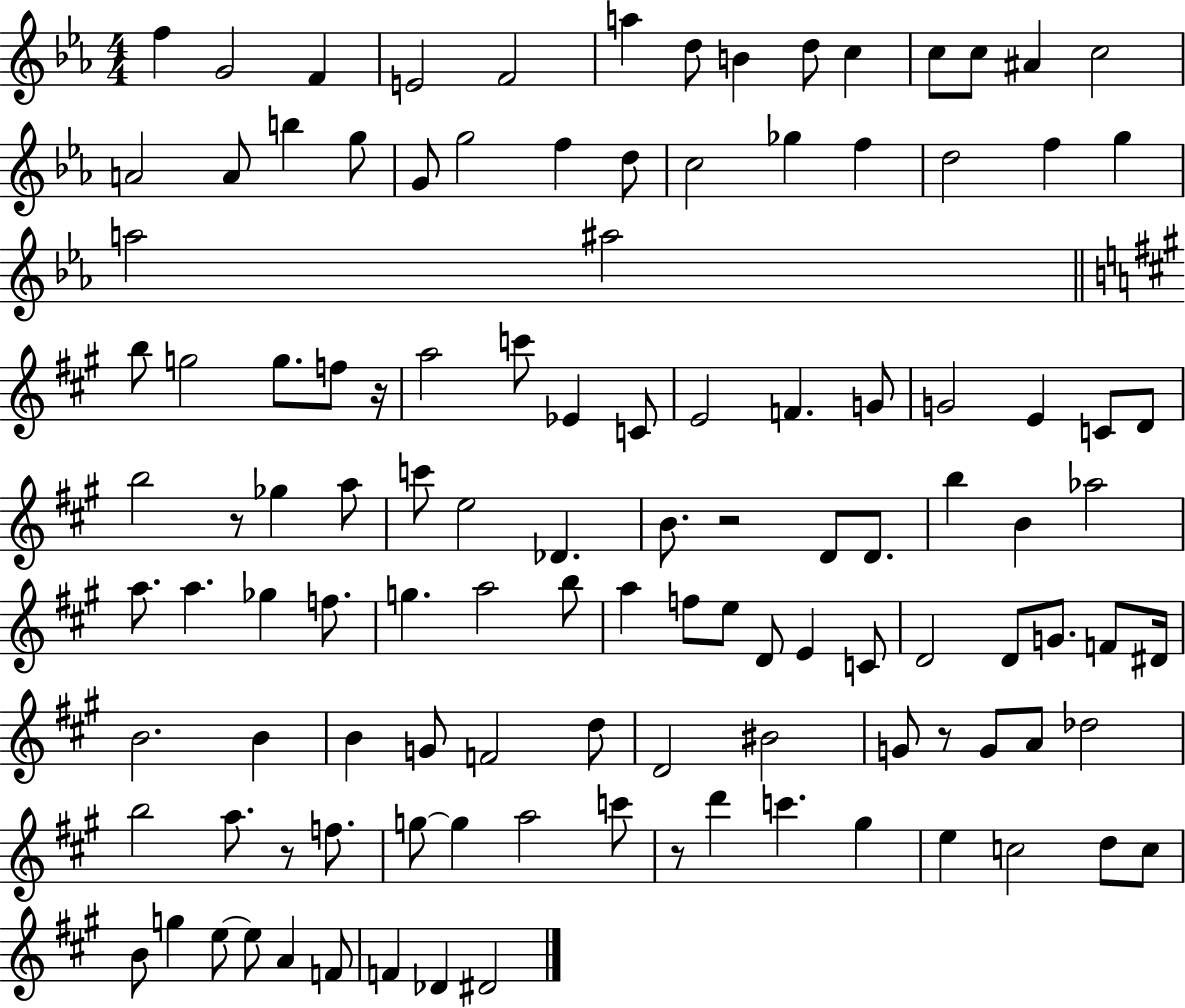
X:1
T:
M:4/4
L:1/8
K:Eb
f2 G4 F2 | =E4 F4 | =a2 d =B2 d c2 | c c ^A2 c4 |
=A4 =A =b2 g | G g4 f2 d | c4 _g2 f2 | d4 f2 g2 |
=a4 ^a4 ||
K:A
b =g4 =g3/2 =f z/2 | a4 =c' _E2 =C | E4 =F3 =G | =G4 E2 =C D |
b4 z _g2 a | =c' e4 _D3 | B3/2 z4 D D3/2 | b2 B2 _a4 |
a3/2 a3 _g2 =f3/2 | =g3 a4 b | a2 =f e D E2 =C | D4 D =G3/2 =F ^D/2 |
B6 B2 | B2 =G =F4 d | D4 ^B4 | =G z =G A _d4 |
b4 a3/2 z =f3/2 | =g- =g2 a4 =c' | z d'2 =c'3 g2 | e2 =c4 d =c |
B =g2 e- e A2 =F | =F2 _D2 ^D4 |]